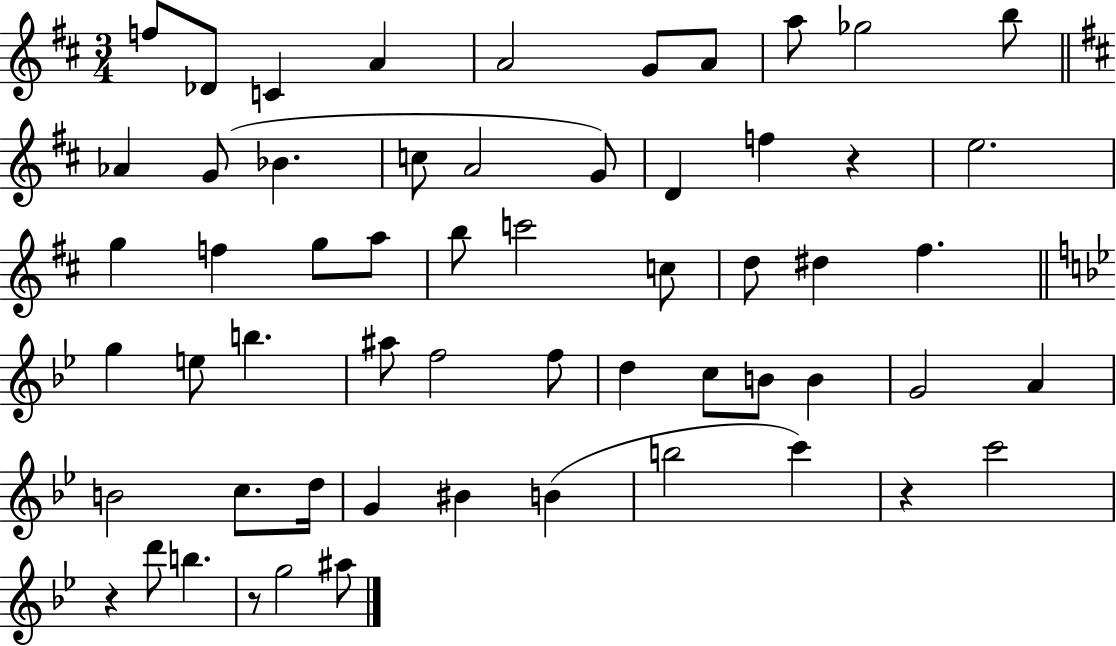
X:1
T:
M:3/4
L:1/8
K:D
=f _D =C2 A2 | A4 G A | a _g4 b ||
K:D
_A2 (G _B3 | =c A4 G) | D2 =f2 z2 | e6 |
g2 =f2 g a | b =c'4 =c | d ^d2 f3 ||
K:Bb
g2 =e =b3 | ^a f4 f | d2 c =B =B2 | G4 A2 |
=B4 c3/2 d/2 | G2 ^B2 (=B2 | =b4 c'2) | z2 c'4 |
z2 d' =b3 | z g4 ^a |]